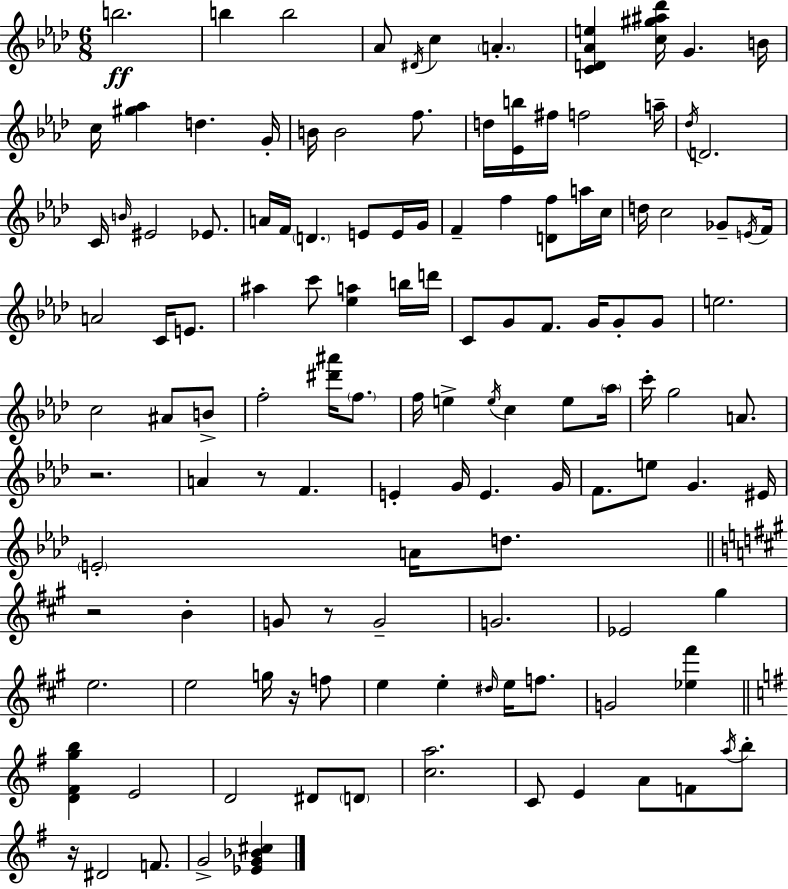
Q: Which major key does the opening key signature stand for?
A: Ab major